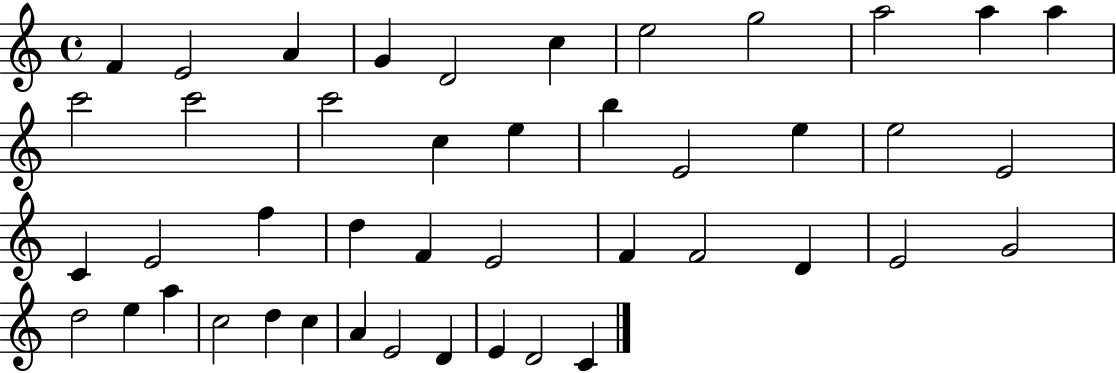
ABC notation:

X:1
T:
M:C
L:1/8
K:C
F2 E4 A2 | G2 D4 c2 | e4 g4 | a4 a2 a2 |
c'4 c'4 | c'4 c2 e2 | b2 E4 e2 | e4 E4 |
C2 E4 f2 | d2 F2 E4 | F2 F4 D2 | E4 G4 |
d4 e2 a2 | c4 d2 c2 | A2 E4 D2 | E2 D4 C2 |]